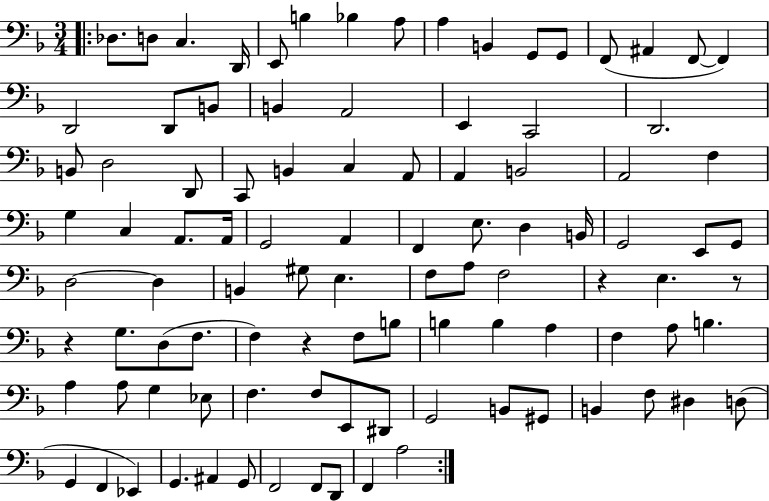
{
  \clef bass
  \numericTimeSignature
  \time 3/4
  \key f \major
  \repeat volta 2 { \bar ".|:" des8. d8 c4. d,16 | e,8 b4 bes4 a8 | a4 b,4 g,8 g,8 | f,8( ais,4 f,8~ f,4) | \break d,2 d,8 b,8 | b,4 a,2 | e,4 c,2 | d,2. | \break b,8 d2 d,8 | c,8 b,4 c4 a,8 | a,4 b,2 | a,2 f4 | \break g4 c4 a,8. a,16 | g,2 a,4 | f,4 e8. d4 b,16 | g,2 e,8 g,8 | \break d2~ d4 | b,4 gis8 e4. | f8 a8 f2 | r4 e4. r8 | \break r4 g8. d8( f8. | f4) r4 f8 b8 | b4 b4 a4 | f4 a8 b4. | \break a4 a8 g4 ees8 | f4. f8 e,8 dis,8 | g,2 b,8 gis,8 | b,4 f8 dis4 d8( | \break g,4 f,4 ees,4) | g,4. ais,4 g,8 | f,2 f,8 d,8 | f,4 a2 | \break }
}